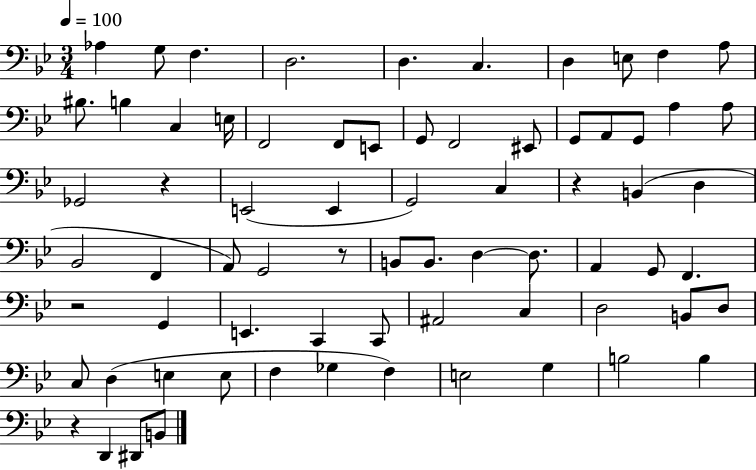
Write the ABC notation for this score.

X:1
T:
M:3/4
L:1/8
Q:1/4=100
K:Bb clef=bass
_A,2 G, F,3 | D,6 | D,3 C,3 | D,2 =E, F,2 A, |
^B,3/2 =B,2 C,2 =E,/2 | F,,4 F,, =E,, | G,, F,,4 ^E,, | G,, A,, G,, A,2 A, |
_G,,4 z2 | (=E,,4 =E,,2 | G,,4) C,2 | z2 (=B,,2 D,2 |
B,,4 F,,2 | A,,) G,,4 z | =B,, =B,,3/2 D,2- D,3/2 | A,,2 G,, F,,3 |
z4 G,,2 | =E,,3 C,,2 C,, | ^A,,4 C,2 | D,4 =B,, D, |
C, (D,2 =E,2 =E, | F,2 _G,2 F,2) | =E,4 G,2 | =B,4 =B,2 |
z2 D,,2 ^D,, =B,, |]